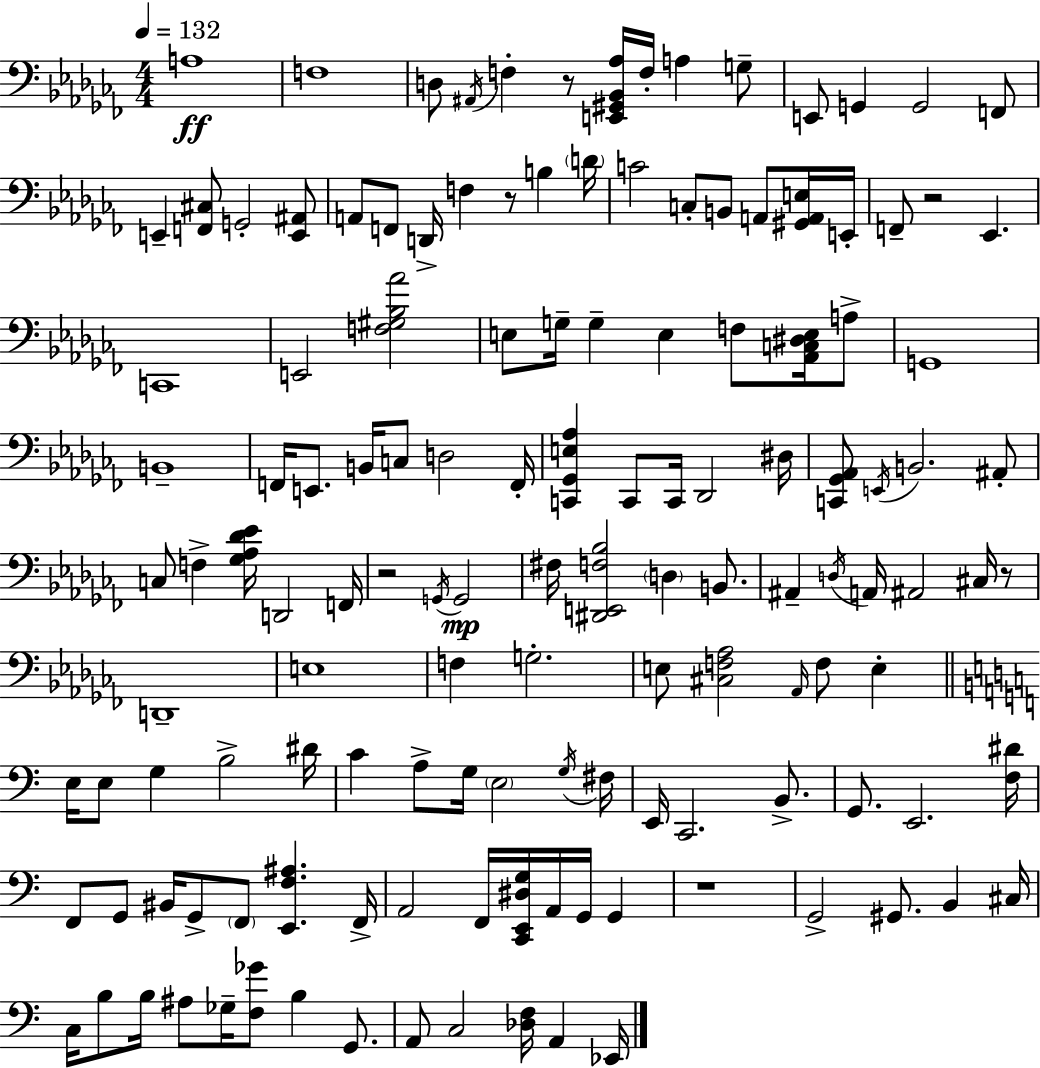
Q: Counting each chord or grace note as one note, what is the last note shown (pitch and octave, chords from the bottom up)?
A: Eb2